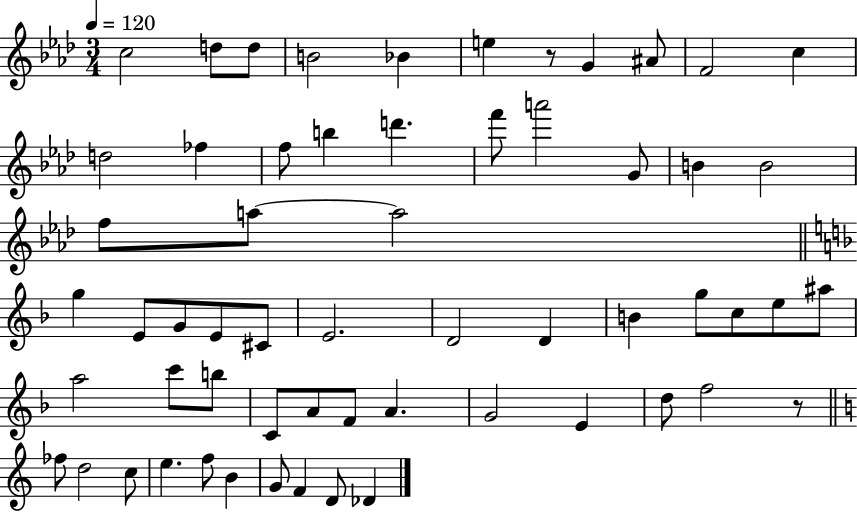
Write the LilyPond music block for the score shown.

{
  \clef treble
  \numericTimeSignature
  \time 3/4
  \key aes \major
  \tempo 4 = 120
  c''2 d''8 d''8 | b'2 bes'4 | e''4 r8 g'4 ais'8 | f'2 c''4 | \break d''2 fes''4 | f''8 b''4 d'''4. | f'''8 a'''2 g'8 | b'4 b'2 | \break f''8 a''8~ a''2 | \bar "||" \break \key d \minor g''4 e'8 g'8 e'8 cis'8 | e'2. | d'2 d'4 | b'4 g''8 c''8 e''8 ais''8 | \break a''2 c'''8 b''8 | c'8 a'8 f'8 a'4. | g'2 e'4 | d''8 f''2 r8 | \break \bar "||" \break \key a \minor fes''8 d''2 c''8 | e''4. f''8 b'4 | g'8 f'4 d'8 des'4 | \bar "|."
}